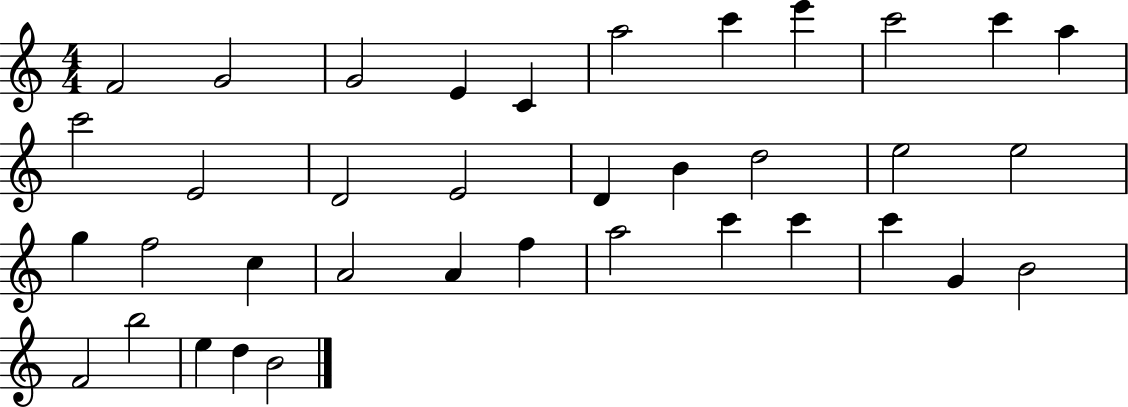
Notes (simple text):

F4/h G4/h G4/h E4/q C4/q A5/h C6/q E6/q C6/h C6/q A5/q C6/h E4/h D4/h E4/h D4/q B4/q D5/h E5/h E5/h G5/q F5/h C5/q A4/h A4/q F5/q A5/h C6/q C6/q C6/q G4/q B4/h F4/h B5/h E5/q D5/q B4/h